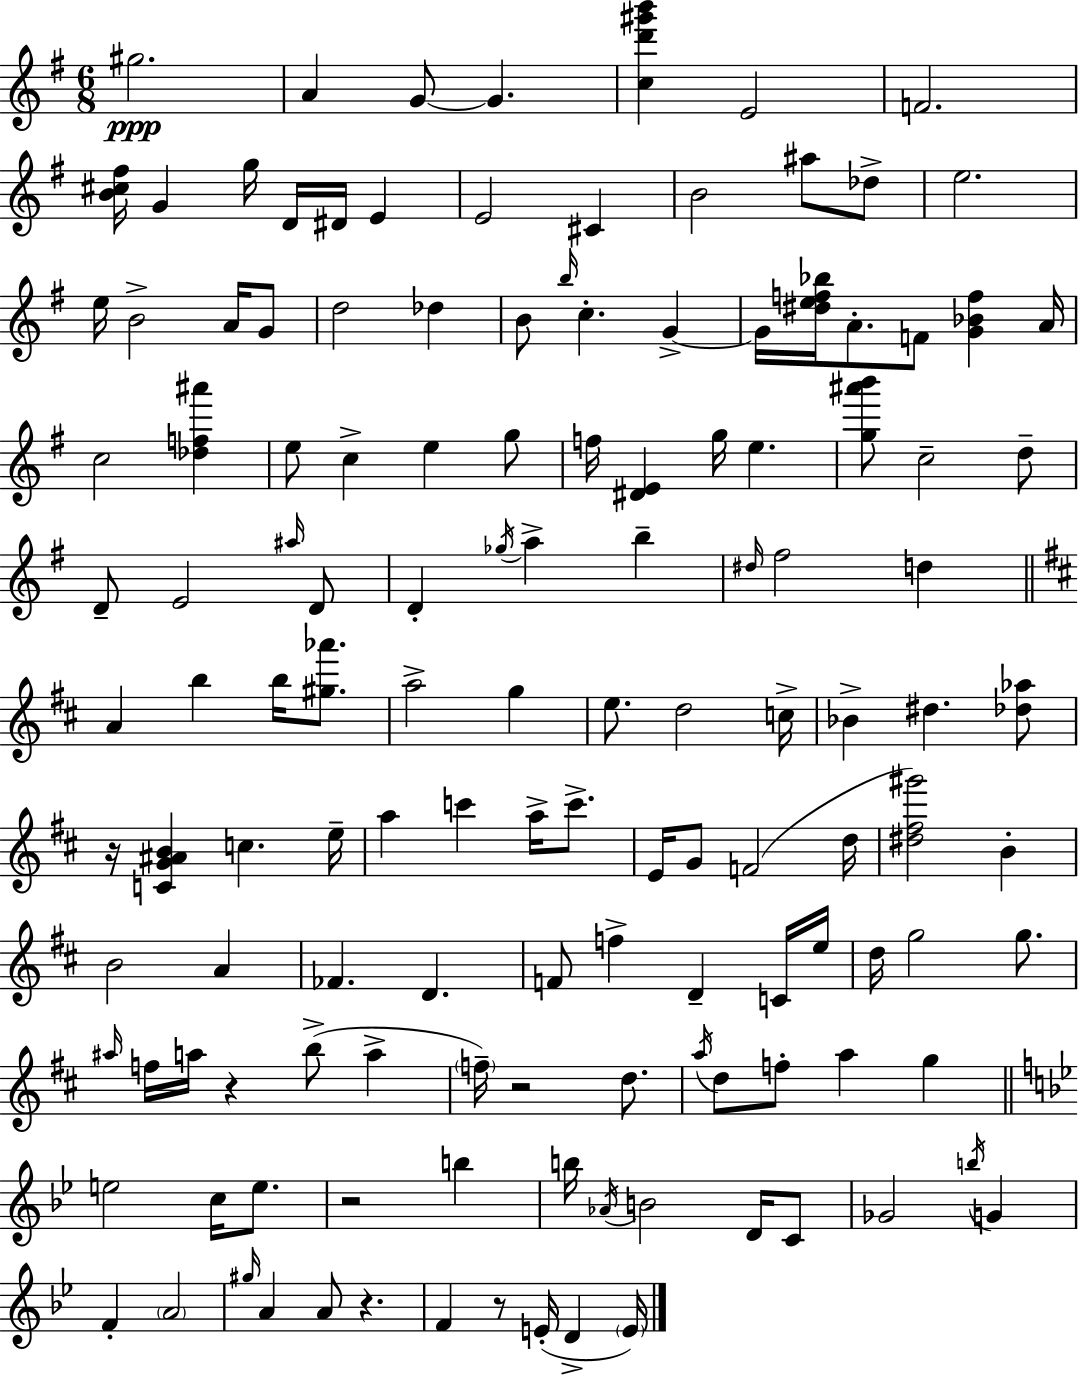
X:1
T:
M:6/8
L:1/8
K:Em
!ppp!^g6 | A2 G- G3 | [cd'^g'b']2 E4 | =F6 |
[B^cf]/2 G2 g/2 D/2 ^D/2 E2 | E4 ^C2 | B4 ^a !accent!_d | e6 |
e/2 !accent!B4 A/2 G | d4 _d2 | B {b/2} .c3 !accent!G2- | G/2 [^de=f_b]/2 .A3/2 =F [G_B=f]2 A/2 |
c4 [_d=f^a']2 | e !accent!c2 e2 g | =f/2 [^DE]2 g/2 e3 | [g^a'b'] !tenuto!c4 !tenuto!d |
!tenuto!D E4 {^a/2} D | .D2 {/_g/2} !accent!a2 !tenuto!b2 | {^d/2} f4 =d2 ||
K:D
A2 b2 b/2 [^g_a']3/2 | !accent!a4 g2 | e3/2 d4 !accent!=c/2 | !accent!_B2 ^d3 [_d_a] |
z/2 [=CG^AB]2 =c3 !tenuto!e/2 | a2 =c'2 !accent!a/2 !accent!=c'3/2 | E/2 G (=F4 d/2 | [^df^g']4) .B2 |
B4 A2 | _F3 D3 | =F !accent!=f2 !tenuto!D2 =C/2 e/2 | d/2 g4 g3/2 |
{^a/2} =f/2 =a/2 z2 (!accent!b !accent!=a2 | !tenuto!=f/2) z4 d3/2 | {/a/2} d .=f a2 g2 ||
K:Gm
=e4 c/2 =e3/2 | z4 =b2 | =b/2 {/_A/2} =B4 D/2 C | _G4 {/=b/2} =G2 |
.F2 A4 | {^g/2} A2 A z3 | F2 z (.=E/2 !accent!D2 =E/2) |]